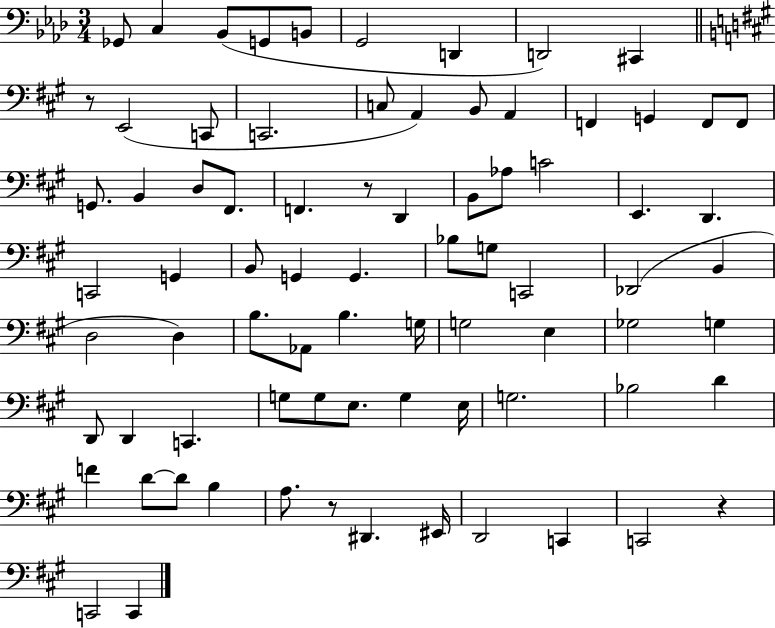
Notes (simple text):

Gb2/e C3/q Bb2/e G2/e B2/e G2/h D2/q D2/h C#2/q R/e E2/h C2/e C2/h. C3/e A2/q B2/e A2/q F2/q G2/q F2/e F2/e G2/e. B2/q D3/e F#2/e. F2/q. R/e D2/q B2/e Ab3/e C4/h E2/q. D2/q. C2/h G2/q B2/e G2/q G2/q. Bb3/e G3/e C2/h Db2/h B2/q D3/h D3/q B3/e. Ab2/e B3/q. G3/s G3/h E3/q Gb3/h G3/q D2/e D2/q C2/q. G3/e G3/e E3/e. G3/q E3/s G3/h. Bb3/h D4/q F4/q D4/e D4/e B3/q A3/e. R/e D#2/q. E#2/s D2/h C2/q C2/h R/q C2/h C2/q